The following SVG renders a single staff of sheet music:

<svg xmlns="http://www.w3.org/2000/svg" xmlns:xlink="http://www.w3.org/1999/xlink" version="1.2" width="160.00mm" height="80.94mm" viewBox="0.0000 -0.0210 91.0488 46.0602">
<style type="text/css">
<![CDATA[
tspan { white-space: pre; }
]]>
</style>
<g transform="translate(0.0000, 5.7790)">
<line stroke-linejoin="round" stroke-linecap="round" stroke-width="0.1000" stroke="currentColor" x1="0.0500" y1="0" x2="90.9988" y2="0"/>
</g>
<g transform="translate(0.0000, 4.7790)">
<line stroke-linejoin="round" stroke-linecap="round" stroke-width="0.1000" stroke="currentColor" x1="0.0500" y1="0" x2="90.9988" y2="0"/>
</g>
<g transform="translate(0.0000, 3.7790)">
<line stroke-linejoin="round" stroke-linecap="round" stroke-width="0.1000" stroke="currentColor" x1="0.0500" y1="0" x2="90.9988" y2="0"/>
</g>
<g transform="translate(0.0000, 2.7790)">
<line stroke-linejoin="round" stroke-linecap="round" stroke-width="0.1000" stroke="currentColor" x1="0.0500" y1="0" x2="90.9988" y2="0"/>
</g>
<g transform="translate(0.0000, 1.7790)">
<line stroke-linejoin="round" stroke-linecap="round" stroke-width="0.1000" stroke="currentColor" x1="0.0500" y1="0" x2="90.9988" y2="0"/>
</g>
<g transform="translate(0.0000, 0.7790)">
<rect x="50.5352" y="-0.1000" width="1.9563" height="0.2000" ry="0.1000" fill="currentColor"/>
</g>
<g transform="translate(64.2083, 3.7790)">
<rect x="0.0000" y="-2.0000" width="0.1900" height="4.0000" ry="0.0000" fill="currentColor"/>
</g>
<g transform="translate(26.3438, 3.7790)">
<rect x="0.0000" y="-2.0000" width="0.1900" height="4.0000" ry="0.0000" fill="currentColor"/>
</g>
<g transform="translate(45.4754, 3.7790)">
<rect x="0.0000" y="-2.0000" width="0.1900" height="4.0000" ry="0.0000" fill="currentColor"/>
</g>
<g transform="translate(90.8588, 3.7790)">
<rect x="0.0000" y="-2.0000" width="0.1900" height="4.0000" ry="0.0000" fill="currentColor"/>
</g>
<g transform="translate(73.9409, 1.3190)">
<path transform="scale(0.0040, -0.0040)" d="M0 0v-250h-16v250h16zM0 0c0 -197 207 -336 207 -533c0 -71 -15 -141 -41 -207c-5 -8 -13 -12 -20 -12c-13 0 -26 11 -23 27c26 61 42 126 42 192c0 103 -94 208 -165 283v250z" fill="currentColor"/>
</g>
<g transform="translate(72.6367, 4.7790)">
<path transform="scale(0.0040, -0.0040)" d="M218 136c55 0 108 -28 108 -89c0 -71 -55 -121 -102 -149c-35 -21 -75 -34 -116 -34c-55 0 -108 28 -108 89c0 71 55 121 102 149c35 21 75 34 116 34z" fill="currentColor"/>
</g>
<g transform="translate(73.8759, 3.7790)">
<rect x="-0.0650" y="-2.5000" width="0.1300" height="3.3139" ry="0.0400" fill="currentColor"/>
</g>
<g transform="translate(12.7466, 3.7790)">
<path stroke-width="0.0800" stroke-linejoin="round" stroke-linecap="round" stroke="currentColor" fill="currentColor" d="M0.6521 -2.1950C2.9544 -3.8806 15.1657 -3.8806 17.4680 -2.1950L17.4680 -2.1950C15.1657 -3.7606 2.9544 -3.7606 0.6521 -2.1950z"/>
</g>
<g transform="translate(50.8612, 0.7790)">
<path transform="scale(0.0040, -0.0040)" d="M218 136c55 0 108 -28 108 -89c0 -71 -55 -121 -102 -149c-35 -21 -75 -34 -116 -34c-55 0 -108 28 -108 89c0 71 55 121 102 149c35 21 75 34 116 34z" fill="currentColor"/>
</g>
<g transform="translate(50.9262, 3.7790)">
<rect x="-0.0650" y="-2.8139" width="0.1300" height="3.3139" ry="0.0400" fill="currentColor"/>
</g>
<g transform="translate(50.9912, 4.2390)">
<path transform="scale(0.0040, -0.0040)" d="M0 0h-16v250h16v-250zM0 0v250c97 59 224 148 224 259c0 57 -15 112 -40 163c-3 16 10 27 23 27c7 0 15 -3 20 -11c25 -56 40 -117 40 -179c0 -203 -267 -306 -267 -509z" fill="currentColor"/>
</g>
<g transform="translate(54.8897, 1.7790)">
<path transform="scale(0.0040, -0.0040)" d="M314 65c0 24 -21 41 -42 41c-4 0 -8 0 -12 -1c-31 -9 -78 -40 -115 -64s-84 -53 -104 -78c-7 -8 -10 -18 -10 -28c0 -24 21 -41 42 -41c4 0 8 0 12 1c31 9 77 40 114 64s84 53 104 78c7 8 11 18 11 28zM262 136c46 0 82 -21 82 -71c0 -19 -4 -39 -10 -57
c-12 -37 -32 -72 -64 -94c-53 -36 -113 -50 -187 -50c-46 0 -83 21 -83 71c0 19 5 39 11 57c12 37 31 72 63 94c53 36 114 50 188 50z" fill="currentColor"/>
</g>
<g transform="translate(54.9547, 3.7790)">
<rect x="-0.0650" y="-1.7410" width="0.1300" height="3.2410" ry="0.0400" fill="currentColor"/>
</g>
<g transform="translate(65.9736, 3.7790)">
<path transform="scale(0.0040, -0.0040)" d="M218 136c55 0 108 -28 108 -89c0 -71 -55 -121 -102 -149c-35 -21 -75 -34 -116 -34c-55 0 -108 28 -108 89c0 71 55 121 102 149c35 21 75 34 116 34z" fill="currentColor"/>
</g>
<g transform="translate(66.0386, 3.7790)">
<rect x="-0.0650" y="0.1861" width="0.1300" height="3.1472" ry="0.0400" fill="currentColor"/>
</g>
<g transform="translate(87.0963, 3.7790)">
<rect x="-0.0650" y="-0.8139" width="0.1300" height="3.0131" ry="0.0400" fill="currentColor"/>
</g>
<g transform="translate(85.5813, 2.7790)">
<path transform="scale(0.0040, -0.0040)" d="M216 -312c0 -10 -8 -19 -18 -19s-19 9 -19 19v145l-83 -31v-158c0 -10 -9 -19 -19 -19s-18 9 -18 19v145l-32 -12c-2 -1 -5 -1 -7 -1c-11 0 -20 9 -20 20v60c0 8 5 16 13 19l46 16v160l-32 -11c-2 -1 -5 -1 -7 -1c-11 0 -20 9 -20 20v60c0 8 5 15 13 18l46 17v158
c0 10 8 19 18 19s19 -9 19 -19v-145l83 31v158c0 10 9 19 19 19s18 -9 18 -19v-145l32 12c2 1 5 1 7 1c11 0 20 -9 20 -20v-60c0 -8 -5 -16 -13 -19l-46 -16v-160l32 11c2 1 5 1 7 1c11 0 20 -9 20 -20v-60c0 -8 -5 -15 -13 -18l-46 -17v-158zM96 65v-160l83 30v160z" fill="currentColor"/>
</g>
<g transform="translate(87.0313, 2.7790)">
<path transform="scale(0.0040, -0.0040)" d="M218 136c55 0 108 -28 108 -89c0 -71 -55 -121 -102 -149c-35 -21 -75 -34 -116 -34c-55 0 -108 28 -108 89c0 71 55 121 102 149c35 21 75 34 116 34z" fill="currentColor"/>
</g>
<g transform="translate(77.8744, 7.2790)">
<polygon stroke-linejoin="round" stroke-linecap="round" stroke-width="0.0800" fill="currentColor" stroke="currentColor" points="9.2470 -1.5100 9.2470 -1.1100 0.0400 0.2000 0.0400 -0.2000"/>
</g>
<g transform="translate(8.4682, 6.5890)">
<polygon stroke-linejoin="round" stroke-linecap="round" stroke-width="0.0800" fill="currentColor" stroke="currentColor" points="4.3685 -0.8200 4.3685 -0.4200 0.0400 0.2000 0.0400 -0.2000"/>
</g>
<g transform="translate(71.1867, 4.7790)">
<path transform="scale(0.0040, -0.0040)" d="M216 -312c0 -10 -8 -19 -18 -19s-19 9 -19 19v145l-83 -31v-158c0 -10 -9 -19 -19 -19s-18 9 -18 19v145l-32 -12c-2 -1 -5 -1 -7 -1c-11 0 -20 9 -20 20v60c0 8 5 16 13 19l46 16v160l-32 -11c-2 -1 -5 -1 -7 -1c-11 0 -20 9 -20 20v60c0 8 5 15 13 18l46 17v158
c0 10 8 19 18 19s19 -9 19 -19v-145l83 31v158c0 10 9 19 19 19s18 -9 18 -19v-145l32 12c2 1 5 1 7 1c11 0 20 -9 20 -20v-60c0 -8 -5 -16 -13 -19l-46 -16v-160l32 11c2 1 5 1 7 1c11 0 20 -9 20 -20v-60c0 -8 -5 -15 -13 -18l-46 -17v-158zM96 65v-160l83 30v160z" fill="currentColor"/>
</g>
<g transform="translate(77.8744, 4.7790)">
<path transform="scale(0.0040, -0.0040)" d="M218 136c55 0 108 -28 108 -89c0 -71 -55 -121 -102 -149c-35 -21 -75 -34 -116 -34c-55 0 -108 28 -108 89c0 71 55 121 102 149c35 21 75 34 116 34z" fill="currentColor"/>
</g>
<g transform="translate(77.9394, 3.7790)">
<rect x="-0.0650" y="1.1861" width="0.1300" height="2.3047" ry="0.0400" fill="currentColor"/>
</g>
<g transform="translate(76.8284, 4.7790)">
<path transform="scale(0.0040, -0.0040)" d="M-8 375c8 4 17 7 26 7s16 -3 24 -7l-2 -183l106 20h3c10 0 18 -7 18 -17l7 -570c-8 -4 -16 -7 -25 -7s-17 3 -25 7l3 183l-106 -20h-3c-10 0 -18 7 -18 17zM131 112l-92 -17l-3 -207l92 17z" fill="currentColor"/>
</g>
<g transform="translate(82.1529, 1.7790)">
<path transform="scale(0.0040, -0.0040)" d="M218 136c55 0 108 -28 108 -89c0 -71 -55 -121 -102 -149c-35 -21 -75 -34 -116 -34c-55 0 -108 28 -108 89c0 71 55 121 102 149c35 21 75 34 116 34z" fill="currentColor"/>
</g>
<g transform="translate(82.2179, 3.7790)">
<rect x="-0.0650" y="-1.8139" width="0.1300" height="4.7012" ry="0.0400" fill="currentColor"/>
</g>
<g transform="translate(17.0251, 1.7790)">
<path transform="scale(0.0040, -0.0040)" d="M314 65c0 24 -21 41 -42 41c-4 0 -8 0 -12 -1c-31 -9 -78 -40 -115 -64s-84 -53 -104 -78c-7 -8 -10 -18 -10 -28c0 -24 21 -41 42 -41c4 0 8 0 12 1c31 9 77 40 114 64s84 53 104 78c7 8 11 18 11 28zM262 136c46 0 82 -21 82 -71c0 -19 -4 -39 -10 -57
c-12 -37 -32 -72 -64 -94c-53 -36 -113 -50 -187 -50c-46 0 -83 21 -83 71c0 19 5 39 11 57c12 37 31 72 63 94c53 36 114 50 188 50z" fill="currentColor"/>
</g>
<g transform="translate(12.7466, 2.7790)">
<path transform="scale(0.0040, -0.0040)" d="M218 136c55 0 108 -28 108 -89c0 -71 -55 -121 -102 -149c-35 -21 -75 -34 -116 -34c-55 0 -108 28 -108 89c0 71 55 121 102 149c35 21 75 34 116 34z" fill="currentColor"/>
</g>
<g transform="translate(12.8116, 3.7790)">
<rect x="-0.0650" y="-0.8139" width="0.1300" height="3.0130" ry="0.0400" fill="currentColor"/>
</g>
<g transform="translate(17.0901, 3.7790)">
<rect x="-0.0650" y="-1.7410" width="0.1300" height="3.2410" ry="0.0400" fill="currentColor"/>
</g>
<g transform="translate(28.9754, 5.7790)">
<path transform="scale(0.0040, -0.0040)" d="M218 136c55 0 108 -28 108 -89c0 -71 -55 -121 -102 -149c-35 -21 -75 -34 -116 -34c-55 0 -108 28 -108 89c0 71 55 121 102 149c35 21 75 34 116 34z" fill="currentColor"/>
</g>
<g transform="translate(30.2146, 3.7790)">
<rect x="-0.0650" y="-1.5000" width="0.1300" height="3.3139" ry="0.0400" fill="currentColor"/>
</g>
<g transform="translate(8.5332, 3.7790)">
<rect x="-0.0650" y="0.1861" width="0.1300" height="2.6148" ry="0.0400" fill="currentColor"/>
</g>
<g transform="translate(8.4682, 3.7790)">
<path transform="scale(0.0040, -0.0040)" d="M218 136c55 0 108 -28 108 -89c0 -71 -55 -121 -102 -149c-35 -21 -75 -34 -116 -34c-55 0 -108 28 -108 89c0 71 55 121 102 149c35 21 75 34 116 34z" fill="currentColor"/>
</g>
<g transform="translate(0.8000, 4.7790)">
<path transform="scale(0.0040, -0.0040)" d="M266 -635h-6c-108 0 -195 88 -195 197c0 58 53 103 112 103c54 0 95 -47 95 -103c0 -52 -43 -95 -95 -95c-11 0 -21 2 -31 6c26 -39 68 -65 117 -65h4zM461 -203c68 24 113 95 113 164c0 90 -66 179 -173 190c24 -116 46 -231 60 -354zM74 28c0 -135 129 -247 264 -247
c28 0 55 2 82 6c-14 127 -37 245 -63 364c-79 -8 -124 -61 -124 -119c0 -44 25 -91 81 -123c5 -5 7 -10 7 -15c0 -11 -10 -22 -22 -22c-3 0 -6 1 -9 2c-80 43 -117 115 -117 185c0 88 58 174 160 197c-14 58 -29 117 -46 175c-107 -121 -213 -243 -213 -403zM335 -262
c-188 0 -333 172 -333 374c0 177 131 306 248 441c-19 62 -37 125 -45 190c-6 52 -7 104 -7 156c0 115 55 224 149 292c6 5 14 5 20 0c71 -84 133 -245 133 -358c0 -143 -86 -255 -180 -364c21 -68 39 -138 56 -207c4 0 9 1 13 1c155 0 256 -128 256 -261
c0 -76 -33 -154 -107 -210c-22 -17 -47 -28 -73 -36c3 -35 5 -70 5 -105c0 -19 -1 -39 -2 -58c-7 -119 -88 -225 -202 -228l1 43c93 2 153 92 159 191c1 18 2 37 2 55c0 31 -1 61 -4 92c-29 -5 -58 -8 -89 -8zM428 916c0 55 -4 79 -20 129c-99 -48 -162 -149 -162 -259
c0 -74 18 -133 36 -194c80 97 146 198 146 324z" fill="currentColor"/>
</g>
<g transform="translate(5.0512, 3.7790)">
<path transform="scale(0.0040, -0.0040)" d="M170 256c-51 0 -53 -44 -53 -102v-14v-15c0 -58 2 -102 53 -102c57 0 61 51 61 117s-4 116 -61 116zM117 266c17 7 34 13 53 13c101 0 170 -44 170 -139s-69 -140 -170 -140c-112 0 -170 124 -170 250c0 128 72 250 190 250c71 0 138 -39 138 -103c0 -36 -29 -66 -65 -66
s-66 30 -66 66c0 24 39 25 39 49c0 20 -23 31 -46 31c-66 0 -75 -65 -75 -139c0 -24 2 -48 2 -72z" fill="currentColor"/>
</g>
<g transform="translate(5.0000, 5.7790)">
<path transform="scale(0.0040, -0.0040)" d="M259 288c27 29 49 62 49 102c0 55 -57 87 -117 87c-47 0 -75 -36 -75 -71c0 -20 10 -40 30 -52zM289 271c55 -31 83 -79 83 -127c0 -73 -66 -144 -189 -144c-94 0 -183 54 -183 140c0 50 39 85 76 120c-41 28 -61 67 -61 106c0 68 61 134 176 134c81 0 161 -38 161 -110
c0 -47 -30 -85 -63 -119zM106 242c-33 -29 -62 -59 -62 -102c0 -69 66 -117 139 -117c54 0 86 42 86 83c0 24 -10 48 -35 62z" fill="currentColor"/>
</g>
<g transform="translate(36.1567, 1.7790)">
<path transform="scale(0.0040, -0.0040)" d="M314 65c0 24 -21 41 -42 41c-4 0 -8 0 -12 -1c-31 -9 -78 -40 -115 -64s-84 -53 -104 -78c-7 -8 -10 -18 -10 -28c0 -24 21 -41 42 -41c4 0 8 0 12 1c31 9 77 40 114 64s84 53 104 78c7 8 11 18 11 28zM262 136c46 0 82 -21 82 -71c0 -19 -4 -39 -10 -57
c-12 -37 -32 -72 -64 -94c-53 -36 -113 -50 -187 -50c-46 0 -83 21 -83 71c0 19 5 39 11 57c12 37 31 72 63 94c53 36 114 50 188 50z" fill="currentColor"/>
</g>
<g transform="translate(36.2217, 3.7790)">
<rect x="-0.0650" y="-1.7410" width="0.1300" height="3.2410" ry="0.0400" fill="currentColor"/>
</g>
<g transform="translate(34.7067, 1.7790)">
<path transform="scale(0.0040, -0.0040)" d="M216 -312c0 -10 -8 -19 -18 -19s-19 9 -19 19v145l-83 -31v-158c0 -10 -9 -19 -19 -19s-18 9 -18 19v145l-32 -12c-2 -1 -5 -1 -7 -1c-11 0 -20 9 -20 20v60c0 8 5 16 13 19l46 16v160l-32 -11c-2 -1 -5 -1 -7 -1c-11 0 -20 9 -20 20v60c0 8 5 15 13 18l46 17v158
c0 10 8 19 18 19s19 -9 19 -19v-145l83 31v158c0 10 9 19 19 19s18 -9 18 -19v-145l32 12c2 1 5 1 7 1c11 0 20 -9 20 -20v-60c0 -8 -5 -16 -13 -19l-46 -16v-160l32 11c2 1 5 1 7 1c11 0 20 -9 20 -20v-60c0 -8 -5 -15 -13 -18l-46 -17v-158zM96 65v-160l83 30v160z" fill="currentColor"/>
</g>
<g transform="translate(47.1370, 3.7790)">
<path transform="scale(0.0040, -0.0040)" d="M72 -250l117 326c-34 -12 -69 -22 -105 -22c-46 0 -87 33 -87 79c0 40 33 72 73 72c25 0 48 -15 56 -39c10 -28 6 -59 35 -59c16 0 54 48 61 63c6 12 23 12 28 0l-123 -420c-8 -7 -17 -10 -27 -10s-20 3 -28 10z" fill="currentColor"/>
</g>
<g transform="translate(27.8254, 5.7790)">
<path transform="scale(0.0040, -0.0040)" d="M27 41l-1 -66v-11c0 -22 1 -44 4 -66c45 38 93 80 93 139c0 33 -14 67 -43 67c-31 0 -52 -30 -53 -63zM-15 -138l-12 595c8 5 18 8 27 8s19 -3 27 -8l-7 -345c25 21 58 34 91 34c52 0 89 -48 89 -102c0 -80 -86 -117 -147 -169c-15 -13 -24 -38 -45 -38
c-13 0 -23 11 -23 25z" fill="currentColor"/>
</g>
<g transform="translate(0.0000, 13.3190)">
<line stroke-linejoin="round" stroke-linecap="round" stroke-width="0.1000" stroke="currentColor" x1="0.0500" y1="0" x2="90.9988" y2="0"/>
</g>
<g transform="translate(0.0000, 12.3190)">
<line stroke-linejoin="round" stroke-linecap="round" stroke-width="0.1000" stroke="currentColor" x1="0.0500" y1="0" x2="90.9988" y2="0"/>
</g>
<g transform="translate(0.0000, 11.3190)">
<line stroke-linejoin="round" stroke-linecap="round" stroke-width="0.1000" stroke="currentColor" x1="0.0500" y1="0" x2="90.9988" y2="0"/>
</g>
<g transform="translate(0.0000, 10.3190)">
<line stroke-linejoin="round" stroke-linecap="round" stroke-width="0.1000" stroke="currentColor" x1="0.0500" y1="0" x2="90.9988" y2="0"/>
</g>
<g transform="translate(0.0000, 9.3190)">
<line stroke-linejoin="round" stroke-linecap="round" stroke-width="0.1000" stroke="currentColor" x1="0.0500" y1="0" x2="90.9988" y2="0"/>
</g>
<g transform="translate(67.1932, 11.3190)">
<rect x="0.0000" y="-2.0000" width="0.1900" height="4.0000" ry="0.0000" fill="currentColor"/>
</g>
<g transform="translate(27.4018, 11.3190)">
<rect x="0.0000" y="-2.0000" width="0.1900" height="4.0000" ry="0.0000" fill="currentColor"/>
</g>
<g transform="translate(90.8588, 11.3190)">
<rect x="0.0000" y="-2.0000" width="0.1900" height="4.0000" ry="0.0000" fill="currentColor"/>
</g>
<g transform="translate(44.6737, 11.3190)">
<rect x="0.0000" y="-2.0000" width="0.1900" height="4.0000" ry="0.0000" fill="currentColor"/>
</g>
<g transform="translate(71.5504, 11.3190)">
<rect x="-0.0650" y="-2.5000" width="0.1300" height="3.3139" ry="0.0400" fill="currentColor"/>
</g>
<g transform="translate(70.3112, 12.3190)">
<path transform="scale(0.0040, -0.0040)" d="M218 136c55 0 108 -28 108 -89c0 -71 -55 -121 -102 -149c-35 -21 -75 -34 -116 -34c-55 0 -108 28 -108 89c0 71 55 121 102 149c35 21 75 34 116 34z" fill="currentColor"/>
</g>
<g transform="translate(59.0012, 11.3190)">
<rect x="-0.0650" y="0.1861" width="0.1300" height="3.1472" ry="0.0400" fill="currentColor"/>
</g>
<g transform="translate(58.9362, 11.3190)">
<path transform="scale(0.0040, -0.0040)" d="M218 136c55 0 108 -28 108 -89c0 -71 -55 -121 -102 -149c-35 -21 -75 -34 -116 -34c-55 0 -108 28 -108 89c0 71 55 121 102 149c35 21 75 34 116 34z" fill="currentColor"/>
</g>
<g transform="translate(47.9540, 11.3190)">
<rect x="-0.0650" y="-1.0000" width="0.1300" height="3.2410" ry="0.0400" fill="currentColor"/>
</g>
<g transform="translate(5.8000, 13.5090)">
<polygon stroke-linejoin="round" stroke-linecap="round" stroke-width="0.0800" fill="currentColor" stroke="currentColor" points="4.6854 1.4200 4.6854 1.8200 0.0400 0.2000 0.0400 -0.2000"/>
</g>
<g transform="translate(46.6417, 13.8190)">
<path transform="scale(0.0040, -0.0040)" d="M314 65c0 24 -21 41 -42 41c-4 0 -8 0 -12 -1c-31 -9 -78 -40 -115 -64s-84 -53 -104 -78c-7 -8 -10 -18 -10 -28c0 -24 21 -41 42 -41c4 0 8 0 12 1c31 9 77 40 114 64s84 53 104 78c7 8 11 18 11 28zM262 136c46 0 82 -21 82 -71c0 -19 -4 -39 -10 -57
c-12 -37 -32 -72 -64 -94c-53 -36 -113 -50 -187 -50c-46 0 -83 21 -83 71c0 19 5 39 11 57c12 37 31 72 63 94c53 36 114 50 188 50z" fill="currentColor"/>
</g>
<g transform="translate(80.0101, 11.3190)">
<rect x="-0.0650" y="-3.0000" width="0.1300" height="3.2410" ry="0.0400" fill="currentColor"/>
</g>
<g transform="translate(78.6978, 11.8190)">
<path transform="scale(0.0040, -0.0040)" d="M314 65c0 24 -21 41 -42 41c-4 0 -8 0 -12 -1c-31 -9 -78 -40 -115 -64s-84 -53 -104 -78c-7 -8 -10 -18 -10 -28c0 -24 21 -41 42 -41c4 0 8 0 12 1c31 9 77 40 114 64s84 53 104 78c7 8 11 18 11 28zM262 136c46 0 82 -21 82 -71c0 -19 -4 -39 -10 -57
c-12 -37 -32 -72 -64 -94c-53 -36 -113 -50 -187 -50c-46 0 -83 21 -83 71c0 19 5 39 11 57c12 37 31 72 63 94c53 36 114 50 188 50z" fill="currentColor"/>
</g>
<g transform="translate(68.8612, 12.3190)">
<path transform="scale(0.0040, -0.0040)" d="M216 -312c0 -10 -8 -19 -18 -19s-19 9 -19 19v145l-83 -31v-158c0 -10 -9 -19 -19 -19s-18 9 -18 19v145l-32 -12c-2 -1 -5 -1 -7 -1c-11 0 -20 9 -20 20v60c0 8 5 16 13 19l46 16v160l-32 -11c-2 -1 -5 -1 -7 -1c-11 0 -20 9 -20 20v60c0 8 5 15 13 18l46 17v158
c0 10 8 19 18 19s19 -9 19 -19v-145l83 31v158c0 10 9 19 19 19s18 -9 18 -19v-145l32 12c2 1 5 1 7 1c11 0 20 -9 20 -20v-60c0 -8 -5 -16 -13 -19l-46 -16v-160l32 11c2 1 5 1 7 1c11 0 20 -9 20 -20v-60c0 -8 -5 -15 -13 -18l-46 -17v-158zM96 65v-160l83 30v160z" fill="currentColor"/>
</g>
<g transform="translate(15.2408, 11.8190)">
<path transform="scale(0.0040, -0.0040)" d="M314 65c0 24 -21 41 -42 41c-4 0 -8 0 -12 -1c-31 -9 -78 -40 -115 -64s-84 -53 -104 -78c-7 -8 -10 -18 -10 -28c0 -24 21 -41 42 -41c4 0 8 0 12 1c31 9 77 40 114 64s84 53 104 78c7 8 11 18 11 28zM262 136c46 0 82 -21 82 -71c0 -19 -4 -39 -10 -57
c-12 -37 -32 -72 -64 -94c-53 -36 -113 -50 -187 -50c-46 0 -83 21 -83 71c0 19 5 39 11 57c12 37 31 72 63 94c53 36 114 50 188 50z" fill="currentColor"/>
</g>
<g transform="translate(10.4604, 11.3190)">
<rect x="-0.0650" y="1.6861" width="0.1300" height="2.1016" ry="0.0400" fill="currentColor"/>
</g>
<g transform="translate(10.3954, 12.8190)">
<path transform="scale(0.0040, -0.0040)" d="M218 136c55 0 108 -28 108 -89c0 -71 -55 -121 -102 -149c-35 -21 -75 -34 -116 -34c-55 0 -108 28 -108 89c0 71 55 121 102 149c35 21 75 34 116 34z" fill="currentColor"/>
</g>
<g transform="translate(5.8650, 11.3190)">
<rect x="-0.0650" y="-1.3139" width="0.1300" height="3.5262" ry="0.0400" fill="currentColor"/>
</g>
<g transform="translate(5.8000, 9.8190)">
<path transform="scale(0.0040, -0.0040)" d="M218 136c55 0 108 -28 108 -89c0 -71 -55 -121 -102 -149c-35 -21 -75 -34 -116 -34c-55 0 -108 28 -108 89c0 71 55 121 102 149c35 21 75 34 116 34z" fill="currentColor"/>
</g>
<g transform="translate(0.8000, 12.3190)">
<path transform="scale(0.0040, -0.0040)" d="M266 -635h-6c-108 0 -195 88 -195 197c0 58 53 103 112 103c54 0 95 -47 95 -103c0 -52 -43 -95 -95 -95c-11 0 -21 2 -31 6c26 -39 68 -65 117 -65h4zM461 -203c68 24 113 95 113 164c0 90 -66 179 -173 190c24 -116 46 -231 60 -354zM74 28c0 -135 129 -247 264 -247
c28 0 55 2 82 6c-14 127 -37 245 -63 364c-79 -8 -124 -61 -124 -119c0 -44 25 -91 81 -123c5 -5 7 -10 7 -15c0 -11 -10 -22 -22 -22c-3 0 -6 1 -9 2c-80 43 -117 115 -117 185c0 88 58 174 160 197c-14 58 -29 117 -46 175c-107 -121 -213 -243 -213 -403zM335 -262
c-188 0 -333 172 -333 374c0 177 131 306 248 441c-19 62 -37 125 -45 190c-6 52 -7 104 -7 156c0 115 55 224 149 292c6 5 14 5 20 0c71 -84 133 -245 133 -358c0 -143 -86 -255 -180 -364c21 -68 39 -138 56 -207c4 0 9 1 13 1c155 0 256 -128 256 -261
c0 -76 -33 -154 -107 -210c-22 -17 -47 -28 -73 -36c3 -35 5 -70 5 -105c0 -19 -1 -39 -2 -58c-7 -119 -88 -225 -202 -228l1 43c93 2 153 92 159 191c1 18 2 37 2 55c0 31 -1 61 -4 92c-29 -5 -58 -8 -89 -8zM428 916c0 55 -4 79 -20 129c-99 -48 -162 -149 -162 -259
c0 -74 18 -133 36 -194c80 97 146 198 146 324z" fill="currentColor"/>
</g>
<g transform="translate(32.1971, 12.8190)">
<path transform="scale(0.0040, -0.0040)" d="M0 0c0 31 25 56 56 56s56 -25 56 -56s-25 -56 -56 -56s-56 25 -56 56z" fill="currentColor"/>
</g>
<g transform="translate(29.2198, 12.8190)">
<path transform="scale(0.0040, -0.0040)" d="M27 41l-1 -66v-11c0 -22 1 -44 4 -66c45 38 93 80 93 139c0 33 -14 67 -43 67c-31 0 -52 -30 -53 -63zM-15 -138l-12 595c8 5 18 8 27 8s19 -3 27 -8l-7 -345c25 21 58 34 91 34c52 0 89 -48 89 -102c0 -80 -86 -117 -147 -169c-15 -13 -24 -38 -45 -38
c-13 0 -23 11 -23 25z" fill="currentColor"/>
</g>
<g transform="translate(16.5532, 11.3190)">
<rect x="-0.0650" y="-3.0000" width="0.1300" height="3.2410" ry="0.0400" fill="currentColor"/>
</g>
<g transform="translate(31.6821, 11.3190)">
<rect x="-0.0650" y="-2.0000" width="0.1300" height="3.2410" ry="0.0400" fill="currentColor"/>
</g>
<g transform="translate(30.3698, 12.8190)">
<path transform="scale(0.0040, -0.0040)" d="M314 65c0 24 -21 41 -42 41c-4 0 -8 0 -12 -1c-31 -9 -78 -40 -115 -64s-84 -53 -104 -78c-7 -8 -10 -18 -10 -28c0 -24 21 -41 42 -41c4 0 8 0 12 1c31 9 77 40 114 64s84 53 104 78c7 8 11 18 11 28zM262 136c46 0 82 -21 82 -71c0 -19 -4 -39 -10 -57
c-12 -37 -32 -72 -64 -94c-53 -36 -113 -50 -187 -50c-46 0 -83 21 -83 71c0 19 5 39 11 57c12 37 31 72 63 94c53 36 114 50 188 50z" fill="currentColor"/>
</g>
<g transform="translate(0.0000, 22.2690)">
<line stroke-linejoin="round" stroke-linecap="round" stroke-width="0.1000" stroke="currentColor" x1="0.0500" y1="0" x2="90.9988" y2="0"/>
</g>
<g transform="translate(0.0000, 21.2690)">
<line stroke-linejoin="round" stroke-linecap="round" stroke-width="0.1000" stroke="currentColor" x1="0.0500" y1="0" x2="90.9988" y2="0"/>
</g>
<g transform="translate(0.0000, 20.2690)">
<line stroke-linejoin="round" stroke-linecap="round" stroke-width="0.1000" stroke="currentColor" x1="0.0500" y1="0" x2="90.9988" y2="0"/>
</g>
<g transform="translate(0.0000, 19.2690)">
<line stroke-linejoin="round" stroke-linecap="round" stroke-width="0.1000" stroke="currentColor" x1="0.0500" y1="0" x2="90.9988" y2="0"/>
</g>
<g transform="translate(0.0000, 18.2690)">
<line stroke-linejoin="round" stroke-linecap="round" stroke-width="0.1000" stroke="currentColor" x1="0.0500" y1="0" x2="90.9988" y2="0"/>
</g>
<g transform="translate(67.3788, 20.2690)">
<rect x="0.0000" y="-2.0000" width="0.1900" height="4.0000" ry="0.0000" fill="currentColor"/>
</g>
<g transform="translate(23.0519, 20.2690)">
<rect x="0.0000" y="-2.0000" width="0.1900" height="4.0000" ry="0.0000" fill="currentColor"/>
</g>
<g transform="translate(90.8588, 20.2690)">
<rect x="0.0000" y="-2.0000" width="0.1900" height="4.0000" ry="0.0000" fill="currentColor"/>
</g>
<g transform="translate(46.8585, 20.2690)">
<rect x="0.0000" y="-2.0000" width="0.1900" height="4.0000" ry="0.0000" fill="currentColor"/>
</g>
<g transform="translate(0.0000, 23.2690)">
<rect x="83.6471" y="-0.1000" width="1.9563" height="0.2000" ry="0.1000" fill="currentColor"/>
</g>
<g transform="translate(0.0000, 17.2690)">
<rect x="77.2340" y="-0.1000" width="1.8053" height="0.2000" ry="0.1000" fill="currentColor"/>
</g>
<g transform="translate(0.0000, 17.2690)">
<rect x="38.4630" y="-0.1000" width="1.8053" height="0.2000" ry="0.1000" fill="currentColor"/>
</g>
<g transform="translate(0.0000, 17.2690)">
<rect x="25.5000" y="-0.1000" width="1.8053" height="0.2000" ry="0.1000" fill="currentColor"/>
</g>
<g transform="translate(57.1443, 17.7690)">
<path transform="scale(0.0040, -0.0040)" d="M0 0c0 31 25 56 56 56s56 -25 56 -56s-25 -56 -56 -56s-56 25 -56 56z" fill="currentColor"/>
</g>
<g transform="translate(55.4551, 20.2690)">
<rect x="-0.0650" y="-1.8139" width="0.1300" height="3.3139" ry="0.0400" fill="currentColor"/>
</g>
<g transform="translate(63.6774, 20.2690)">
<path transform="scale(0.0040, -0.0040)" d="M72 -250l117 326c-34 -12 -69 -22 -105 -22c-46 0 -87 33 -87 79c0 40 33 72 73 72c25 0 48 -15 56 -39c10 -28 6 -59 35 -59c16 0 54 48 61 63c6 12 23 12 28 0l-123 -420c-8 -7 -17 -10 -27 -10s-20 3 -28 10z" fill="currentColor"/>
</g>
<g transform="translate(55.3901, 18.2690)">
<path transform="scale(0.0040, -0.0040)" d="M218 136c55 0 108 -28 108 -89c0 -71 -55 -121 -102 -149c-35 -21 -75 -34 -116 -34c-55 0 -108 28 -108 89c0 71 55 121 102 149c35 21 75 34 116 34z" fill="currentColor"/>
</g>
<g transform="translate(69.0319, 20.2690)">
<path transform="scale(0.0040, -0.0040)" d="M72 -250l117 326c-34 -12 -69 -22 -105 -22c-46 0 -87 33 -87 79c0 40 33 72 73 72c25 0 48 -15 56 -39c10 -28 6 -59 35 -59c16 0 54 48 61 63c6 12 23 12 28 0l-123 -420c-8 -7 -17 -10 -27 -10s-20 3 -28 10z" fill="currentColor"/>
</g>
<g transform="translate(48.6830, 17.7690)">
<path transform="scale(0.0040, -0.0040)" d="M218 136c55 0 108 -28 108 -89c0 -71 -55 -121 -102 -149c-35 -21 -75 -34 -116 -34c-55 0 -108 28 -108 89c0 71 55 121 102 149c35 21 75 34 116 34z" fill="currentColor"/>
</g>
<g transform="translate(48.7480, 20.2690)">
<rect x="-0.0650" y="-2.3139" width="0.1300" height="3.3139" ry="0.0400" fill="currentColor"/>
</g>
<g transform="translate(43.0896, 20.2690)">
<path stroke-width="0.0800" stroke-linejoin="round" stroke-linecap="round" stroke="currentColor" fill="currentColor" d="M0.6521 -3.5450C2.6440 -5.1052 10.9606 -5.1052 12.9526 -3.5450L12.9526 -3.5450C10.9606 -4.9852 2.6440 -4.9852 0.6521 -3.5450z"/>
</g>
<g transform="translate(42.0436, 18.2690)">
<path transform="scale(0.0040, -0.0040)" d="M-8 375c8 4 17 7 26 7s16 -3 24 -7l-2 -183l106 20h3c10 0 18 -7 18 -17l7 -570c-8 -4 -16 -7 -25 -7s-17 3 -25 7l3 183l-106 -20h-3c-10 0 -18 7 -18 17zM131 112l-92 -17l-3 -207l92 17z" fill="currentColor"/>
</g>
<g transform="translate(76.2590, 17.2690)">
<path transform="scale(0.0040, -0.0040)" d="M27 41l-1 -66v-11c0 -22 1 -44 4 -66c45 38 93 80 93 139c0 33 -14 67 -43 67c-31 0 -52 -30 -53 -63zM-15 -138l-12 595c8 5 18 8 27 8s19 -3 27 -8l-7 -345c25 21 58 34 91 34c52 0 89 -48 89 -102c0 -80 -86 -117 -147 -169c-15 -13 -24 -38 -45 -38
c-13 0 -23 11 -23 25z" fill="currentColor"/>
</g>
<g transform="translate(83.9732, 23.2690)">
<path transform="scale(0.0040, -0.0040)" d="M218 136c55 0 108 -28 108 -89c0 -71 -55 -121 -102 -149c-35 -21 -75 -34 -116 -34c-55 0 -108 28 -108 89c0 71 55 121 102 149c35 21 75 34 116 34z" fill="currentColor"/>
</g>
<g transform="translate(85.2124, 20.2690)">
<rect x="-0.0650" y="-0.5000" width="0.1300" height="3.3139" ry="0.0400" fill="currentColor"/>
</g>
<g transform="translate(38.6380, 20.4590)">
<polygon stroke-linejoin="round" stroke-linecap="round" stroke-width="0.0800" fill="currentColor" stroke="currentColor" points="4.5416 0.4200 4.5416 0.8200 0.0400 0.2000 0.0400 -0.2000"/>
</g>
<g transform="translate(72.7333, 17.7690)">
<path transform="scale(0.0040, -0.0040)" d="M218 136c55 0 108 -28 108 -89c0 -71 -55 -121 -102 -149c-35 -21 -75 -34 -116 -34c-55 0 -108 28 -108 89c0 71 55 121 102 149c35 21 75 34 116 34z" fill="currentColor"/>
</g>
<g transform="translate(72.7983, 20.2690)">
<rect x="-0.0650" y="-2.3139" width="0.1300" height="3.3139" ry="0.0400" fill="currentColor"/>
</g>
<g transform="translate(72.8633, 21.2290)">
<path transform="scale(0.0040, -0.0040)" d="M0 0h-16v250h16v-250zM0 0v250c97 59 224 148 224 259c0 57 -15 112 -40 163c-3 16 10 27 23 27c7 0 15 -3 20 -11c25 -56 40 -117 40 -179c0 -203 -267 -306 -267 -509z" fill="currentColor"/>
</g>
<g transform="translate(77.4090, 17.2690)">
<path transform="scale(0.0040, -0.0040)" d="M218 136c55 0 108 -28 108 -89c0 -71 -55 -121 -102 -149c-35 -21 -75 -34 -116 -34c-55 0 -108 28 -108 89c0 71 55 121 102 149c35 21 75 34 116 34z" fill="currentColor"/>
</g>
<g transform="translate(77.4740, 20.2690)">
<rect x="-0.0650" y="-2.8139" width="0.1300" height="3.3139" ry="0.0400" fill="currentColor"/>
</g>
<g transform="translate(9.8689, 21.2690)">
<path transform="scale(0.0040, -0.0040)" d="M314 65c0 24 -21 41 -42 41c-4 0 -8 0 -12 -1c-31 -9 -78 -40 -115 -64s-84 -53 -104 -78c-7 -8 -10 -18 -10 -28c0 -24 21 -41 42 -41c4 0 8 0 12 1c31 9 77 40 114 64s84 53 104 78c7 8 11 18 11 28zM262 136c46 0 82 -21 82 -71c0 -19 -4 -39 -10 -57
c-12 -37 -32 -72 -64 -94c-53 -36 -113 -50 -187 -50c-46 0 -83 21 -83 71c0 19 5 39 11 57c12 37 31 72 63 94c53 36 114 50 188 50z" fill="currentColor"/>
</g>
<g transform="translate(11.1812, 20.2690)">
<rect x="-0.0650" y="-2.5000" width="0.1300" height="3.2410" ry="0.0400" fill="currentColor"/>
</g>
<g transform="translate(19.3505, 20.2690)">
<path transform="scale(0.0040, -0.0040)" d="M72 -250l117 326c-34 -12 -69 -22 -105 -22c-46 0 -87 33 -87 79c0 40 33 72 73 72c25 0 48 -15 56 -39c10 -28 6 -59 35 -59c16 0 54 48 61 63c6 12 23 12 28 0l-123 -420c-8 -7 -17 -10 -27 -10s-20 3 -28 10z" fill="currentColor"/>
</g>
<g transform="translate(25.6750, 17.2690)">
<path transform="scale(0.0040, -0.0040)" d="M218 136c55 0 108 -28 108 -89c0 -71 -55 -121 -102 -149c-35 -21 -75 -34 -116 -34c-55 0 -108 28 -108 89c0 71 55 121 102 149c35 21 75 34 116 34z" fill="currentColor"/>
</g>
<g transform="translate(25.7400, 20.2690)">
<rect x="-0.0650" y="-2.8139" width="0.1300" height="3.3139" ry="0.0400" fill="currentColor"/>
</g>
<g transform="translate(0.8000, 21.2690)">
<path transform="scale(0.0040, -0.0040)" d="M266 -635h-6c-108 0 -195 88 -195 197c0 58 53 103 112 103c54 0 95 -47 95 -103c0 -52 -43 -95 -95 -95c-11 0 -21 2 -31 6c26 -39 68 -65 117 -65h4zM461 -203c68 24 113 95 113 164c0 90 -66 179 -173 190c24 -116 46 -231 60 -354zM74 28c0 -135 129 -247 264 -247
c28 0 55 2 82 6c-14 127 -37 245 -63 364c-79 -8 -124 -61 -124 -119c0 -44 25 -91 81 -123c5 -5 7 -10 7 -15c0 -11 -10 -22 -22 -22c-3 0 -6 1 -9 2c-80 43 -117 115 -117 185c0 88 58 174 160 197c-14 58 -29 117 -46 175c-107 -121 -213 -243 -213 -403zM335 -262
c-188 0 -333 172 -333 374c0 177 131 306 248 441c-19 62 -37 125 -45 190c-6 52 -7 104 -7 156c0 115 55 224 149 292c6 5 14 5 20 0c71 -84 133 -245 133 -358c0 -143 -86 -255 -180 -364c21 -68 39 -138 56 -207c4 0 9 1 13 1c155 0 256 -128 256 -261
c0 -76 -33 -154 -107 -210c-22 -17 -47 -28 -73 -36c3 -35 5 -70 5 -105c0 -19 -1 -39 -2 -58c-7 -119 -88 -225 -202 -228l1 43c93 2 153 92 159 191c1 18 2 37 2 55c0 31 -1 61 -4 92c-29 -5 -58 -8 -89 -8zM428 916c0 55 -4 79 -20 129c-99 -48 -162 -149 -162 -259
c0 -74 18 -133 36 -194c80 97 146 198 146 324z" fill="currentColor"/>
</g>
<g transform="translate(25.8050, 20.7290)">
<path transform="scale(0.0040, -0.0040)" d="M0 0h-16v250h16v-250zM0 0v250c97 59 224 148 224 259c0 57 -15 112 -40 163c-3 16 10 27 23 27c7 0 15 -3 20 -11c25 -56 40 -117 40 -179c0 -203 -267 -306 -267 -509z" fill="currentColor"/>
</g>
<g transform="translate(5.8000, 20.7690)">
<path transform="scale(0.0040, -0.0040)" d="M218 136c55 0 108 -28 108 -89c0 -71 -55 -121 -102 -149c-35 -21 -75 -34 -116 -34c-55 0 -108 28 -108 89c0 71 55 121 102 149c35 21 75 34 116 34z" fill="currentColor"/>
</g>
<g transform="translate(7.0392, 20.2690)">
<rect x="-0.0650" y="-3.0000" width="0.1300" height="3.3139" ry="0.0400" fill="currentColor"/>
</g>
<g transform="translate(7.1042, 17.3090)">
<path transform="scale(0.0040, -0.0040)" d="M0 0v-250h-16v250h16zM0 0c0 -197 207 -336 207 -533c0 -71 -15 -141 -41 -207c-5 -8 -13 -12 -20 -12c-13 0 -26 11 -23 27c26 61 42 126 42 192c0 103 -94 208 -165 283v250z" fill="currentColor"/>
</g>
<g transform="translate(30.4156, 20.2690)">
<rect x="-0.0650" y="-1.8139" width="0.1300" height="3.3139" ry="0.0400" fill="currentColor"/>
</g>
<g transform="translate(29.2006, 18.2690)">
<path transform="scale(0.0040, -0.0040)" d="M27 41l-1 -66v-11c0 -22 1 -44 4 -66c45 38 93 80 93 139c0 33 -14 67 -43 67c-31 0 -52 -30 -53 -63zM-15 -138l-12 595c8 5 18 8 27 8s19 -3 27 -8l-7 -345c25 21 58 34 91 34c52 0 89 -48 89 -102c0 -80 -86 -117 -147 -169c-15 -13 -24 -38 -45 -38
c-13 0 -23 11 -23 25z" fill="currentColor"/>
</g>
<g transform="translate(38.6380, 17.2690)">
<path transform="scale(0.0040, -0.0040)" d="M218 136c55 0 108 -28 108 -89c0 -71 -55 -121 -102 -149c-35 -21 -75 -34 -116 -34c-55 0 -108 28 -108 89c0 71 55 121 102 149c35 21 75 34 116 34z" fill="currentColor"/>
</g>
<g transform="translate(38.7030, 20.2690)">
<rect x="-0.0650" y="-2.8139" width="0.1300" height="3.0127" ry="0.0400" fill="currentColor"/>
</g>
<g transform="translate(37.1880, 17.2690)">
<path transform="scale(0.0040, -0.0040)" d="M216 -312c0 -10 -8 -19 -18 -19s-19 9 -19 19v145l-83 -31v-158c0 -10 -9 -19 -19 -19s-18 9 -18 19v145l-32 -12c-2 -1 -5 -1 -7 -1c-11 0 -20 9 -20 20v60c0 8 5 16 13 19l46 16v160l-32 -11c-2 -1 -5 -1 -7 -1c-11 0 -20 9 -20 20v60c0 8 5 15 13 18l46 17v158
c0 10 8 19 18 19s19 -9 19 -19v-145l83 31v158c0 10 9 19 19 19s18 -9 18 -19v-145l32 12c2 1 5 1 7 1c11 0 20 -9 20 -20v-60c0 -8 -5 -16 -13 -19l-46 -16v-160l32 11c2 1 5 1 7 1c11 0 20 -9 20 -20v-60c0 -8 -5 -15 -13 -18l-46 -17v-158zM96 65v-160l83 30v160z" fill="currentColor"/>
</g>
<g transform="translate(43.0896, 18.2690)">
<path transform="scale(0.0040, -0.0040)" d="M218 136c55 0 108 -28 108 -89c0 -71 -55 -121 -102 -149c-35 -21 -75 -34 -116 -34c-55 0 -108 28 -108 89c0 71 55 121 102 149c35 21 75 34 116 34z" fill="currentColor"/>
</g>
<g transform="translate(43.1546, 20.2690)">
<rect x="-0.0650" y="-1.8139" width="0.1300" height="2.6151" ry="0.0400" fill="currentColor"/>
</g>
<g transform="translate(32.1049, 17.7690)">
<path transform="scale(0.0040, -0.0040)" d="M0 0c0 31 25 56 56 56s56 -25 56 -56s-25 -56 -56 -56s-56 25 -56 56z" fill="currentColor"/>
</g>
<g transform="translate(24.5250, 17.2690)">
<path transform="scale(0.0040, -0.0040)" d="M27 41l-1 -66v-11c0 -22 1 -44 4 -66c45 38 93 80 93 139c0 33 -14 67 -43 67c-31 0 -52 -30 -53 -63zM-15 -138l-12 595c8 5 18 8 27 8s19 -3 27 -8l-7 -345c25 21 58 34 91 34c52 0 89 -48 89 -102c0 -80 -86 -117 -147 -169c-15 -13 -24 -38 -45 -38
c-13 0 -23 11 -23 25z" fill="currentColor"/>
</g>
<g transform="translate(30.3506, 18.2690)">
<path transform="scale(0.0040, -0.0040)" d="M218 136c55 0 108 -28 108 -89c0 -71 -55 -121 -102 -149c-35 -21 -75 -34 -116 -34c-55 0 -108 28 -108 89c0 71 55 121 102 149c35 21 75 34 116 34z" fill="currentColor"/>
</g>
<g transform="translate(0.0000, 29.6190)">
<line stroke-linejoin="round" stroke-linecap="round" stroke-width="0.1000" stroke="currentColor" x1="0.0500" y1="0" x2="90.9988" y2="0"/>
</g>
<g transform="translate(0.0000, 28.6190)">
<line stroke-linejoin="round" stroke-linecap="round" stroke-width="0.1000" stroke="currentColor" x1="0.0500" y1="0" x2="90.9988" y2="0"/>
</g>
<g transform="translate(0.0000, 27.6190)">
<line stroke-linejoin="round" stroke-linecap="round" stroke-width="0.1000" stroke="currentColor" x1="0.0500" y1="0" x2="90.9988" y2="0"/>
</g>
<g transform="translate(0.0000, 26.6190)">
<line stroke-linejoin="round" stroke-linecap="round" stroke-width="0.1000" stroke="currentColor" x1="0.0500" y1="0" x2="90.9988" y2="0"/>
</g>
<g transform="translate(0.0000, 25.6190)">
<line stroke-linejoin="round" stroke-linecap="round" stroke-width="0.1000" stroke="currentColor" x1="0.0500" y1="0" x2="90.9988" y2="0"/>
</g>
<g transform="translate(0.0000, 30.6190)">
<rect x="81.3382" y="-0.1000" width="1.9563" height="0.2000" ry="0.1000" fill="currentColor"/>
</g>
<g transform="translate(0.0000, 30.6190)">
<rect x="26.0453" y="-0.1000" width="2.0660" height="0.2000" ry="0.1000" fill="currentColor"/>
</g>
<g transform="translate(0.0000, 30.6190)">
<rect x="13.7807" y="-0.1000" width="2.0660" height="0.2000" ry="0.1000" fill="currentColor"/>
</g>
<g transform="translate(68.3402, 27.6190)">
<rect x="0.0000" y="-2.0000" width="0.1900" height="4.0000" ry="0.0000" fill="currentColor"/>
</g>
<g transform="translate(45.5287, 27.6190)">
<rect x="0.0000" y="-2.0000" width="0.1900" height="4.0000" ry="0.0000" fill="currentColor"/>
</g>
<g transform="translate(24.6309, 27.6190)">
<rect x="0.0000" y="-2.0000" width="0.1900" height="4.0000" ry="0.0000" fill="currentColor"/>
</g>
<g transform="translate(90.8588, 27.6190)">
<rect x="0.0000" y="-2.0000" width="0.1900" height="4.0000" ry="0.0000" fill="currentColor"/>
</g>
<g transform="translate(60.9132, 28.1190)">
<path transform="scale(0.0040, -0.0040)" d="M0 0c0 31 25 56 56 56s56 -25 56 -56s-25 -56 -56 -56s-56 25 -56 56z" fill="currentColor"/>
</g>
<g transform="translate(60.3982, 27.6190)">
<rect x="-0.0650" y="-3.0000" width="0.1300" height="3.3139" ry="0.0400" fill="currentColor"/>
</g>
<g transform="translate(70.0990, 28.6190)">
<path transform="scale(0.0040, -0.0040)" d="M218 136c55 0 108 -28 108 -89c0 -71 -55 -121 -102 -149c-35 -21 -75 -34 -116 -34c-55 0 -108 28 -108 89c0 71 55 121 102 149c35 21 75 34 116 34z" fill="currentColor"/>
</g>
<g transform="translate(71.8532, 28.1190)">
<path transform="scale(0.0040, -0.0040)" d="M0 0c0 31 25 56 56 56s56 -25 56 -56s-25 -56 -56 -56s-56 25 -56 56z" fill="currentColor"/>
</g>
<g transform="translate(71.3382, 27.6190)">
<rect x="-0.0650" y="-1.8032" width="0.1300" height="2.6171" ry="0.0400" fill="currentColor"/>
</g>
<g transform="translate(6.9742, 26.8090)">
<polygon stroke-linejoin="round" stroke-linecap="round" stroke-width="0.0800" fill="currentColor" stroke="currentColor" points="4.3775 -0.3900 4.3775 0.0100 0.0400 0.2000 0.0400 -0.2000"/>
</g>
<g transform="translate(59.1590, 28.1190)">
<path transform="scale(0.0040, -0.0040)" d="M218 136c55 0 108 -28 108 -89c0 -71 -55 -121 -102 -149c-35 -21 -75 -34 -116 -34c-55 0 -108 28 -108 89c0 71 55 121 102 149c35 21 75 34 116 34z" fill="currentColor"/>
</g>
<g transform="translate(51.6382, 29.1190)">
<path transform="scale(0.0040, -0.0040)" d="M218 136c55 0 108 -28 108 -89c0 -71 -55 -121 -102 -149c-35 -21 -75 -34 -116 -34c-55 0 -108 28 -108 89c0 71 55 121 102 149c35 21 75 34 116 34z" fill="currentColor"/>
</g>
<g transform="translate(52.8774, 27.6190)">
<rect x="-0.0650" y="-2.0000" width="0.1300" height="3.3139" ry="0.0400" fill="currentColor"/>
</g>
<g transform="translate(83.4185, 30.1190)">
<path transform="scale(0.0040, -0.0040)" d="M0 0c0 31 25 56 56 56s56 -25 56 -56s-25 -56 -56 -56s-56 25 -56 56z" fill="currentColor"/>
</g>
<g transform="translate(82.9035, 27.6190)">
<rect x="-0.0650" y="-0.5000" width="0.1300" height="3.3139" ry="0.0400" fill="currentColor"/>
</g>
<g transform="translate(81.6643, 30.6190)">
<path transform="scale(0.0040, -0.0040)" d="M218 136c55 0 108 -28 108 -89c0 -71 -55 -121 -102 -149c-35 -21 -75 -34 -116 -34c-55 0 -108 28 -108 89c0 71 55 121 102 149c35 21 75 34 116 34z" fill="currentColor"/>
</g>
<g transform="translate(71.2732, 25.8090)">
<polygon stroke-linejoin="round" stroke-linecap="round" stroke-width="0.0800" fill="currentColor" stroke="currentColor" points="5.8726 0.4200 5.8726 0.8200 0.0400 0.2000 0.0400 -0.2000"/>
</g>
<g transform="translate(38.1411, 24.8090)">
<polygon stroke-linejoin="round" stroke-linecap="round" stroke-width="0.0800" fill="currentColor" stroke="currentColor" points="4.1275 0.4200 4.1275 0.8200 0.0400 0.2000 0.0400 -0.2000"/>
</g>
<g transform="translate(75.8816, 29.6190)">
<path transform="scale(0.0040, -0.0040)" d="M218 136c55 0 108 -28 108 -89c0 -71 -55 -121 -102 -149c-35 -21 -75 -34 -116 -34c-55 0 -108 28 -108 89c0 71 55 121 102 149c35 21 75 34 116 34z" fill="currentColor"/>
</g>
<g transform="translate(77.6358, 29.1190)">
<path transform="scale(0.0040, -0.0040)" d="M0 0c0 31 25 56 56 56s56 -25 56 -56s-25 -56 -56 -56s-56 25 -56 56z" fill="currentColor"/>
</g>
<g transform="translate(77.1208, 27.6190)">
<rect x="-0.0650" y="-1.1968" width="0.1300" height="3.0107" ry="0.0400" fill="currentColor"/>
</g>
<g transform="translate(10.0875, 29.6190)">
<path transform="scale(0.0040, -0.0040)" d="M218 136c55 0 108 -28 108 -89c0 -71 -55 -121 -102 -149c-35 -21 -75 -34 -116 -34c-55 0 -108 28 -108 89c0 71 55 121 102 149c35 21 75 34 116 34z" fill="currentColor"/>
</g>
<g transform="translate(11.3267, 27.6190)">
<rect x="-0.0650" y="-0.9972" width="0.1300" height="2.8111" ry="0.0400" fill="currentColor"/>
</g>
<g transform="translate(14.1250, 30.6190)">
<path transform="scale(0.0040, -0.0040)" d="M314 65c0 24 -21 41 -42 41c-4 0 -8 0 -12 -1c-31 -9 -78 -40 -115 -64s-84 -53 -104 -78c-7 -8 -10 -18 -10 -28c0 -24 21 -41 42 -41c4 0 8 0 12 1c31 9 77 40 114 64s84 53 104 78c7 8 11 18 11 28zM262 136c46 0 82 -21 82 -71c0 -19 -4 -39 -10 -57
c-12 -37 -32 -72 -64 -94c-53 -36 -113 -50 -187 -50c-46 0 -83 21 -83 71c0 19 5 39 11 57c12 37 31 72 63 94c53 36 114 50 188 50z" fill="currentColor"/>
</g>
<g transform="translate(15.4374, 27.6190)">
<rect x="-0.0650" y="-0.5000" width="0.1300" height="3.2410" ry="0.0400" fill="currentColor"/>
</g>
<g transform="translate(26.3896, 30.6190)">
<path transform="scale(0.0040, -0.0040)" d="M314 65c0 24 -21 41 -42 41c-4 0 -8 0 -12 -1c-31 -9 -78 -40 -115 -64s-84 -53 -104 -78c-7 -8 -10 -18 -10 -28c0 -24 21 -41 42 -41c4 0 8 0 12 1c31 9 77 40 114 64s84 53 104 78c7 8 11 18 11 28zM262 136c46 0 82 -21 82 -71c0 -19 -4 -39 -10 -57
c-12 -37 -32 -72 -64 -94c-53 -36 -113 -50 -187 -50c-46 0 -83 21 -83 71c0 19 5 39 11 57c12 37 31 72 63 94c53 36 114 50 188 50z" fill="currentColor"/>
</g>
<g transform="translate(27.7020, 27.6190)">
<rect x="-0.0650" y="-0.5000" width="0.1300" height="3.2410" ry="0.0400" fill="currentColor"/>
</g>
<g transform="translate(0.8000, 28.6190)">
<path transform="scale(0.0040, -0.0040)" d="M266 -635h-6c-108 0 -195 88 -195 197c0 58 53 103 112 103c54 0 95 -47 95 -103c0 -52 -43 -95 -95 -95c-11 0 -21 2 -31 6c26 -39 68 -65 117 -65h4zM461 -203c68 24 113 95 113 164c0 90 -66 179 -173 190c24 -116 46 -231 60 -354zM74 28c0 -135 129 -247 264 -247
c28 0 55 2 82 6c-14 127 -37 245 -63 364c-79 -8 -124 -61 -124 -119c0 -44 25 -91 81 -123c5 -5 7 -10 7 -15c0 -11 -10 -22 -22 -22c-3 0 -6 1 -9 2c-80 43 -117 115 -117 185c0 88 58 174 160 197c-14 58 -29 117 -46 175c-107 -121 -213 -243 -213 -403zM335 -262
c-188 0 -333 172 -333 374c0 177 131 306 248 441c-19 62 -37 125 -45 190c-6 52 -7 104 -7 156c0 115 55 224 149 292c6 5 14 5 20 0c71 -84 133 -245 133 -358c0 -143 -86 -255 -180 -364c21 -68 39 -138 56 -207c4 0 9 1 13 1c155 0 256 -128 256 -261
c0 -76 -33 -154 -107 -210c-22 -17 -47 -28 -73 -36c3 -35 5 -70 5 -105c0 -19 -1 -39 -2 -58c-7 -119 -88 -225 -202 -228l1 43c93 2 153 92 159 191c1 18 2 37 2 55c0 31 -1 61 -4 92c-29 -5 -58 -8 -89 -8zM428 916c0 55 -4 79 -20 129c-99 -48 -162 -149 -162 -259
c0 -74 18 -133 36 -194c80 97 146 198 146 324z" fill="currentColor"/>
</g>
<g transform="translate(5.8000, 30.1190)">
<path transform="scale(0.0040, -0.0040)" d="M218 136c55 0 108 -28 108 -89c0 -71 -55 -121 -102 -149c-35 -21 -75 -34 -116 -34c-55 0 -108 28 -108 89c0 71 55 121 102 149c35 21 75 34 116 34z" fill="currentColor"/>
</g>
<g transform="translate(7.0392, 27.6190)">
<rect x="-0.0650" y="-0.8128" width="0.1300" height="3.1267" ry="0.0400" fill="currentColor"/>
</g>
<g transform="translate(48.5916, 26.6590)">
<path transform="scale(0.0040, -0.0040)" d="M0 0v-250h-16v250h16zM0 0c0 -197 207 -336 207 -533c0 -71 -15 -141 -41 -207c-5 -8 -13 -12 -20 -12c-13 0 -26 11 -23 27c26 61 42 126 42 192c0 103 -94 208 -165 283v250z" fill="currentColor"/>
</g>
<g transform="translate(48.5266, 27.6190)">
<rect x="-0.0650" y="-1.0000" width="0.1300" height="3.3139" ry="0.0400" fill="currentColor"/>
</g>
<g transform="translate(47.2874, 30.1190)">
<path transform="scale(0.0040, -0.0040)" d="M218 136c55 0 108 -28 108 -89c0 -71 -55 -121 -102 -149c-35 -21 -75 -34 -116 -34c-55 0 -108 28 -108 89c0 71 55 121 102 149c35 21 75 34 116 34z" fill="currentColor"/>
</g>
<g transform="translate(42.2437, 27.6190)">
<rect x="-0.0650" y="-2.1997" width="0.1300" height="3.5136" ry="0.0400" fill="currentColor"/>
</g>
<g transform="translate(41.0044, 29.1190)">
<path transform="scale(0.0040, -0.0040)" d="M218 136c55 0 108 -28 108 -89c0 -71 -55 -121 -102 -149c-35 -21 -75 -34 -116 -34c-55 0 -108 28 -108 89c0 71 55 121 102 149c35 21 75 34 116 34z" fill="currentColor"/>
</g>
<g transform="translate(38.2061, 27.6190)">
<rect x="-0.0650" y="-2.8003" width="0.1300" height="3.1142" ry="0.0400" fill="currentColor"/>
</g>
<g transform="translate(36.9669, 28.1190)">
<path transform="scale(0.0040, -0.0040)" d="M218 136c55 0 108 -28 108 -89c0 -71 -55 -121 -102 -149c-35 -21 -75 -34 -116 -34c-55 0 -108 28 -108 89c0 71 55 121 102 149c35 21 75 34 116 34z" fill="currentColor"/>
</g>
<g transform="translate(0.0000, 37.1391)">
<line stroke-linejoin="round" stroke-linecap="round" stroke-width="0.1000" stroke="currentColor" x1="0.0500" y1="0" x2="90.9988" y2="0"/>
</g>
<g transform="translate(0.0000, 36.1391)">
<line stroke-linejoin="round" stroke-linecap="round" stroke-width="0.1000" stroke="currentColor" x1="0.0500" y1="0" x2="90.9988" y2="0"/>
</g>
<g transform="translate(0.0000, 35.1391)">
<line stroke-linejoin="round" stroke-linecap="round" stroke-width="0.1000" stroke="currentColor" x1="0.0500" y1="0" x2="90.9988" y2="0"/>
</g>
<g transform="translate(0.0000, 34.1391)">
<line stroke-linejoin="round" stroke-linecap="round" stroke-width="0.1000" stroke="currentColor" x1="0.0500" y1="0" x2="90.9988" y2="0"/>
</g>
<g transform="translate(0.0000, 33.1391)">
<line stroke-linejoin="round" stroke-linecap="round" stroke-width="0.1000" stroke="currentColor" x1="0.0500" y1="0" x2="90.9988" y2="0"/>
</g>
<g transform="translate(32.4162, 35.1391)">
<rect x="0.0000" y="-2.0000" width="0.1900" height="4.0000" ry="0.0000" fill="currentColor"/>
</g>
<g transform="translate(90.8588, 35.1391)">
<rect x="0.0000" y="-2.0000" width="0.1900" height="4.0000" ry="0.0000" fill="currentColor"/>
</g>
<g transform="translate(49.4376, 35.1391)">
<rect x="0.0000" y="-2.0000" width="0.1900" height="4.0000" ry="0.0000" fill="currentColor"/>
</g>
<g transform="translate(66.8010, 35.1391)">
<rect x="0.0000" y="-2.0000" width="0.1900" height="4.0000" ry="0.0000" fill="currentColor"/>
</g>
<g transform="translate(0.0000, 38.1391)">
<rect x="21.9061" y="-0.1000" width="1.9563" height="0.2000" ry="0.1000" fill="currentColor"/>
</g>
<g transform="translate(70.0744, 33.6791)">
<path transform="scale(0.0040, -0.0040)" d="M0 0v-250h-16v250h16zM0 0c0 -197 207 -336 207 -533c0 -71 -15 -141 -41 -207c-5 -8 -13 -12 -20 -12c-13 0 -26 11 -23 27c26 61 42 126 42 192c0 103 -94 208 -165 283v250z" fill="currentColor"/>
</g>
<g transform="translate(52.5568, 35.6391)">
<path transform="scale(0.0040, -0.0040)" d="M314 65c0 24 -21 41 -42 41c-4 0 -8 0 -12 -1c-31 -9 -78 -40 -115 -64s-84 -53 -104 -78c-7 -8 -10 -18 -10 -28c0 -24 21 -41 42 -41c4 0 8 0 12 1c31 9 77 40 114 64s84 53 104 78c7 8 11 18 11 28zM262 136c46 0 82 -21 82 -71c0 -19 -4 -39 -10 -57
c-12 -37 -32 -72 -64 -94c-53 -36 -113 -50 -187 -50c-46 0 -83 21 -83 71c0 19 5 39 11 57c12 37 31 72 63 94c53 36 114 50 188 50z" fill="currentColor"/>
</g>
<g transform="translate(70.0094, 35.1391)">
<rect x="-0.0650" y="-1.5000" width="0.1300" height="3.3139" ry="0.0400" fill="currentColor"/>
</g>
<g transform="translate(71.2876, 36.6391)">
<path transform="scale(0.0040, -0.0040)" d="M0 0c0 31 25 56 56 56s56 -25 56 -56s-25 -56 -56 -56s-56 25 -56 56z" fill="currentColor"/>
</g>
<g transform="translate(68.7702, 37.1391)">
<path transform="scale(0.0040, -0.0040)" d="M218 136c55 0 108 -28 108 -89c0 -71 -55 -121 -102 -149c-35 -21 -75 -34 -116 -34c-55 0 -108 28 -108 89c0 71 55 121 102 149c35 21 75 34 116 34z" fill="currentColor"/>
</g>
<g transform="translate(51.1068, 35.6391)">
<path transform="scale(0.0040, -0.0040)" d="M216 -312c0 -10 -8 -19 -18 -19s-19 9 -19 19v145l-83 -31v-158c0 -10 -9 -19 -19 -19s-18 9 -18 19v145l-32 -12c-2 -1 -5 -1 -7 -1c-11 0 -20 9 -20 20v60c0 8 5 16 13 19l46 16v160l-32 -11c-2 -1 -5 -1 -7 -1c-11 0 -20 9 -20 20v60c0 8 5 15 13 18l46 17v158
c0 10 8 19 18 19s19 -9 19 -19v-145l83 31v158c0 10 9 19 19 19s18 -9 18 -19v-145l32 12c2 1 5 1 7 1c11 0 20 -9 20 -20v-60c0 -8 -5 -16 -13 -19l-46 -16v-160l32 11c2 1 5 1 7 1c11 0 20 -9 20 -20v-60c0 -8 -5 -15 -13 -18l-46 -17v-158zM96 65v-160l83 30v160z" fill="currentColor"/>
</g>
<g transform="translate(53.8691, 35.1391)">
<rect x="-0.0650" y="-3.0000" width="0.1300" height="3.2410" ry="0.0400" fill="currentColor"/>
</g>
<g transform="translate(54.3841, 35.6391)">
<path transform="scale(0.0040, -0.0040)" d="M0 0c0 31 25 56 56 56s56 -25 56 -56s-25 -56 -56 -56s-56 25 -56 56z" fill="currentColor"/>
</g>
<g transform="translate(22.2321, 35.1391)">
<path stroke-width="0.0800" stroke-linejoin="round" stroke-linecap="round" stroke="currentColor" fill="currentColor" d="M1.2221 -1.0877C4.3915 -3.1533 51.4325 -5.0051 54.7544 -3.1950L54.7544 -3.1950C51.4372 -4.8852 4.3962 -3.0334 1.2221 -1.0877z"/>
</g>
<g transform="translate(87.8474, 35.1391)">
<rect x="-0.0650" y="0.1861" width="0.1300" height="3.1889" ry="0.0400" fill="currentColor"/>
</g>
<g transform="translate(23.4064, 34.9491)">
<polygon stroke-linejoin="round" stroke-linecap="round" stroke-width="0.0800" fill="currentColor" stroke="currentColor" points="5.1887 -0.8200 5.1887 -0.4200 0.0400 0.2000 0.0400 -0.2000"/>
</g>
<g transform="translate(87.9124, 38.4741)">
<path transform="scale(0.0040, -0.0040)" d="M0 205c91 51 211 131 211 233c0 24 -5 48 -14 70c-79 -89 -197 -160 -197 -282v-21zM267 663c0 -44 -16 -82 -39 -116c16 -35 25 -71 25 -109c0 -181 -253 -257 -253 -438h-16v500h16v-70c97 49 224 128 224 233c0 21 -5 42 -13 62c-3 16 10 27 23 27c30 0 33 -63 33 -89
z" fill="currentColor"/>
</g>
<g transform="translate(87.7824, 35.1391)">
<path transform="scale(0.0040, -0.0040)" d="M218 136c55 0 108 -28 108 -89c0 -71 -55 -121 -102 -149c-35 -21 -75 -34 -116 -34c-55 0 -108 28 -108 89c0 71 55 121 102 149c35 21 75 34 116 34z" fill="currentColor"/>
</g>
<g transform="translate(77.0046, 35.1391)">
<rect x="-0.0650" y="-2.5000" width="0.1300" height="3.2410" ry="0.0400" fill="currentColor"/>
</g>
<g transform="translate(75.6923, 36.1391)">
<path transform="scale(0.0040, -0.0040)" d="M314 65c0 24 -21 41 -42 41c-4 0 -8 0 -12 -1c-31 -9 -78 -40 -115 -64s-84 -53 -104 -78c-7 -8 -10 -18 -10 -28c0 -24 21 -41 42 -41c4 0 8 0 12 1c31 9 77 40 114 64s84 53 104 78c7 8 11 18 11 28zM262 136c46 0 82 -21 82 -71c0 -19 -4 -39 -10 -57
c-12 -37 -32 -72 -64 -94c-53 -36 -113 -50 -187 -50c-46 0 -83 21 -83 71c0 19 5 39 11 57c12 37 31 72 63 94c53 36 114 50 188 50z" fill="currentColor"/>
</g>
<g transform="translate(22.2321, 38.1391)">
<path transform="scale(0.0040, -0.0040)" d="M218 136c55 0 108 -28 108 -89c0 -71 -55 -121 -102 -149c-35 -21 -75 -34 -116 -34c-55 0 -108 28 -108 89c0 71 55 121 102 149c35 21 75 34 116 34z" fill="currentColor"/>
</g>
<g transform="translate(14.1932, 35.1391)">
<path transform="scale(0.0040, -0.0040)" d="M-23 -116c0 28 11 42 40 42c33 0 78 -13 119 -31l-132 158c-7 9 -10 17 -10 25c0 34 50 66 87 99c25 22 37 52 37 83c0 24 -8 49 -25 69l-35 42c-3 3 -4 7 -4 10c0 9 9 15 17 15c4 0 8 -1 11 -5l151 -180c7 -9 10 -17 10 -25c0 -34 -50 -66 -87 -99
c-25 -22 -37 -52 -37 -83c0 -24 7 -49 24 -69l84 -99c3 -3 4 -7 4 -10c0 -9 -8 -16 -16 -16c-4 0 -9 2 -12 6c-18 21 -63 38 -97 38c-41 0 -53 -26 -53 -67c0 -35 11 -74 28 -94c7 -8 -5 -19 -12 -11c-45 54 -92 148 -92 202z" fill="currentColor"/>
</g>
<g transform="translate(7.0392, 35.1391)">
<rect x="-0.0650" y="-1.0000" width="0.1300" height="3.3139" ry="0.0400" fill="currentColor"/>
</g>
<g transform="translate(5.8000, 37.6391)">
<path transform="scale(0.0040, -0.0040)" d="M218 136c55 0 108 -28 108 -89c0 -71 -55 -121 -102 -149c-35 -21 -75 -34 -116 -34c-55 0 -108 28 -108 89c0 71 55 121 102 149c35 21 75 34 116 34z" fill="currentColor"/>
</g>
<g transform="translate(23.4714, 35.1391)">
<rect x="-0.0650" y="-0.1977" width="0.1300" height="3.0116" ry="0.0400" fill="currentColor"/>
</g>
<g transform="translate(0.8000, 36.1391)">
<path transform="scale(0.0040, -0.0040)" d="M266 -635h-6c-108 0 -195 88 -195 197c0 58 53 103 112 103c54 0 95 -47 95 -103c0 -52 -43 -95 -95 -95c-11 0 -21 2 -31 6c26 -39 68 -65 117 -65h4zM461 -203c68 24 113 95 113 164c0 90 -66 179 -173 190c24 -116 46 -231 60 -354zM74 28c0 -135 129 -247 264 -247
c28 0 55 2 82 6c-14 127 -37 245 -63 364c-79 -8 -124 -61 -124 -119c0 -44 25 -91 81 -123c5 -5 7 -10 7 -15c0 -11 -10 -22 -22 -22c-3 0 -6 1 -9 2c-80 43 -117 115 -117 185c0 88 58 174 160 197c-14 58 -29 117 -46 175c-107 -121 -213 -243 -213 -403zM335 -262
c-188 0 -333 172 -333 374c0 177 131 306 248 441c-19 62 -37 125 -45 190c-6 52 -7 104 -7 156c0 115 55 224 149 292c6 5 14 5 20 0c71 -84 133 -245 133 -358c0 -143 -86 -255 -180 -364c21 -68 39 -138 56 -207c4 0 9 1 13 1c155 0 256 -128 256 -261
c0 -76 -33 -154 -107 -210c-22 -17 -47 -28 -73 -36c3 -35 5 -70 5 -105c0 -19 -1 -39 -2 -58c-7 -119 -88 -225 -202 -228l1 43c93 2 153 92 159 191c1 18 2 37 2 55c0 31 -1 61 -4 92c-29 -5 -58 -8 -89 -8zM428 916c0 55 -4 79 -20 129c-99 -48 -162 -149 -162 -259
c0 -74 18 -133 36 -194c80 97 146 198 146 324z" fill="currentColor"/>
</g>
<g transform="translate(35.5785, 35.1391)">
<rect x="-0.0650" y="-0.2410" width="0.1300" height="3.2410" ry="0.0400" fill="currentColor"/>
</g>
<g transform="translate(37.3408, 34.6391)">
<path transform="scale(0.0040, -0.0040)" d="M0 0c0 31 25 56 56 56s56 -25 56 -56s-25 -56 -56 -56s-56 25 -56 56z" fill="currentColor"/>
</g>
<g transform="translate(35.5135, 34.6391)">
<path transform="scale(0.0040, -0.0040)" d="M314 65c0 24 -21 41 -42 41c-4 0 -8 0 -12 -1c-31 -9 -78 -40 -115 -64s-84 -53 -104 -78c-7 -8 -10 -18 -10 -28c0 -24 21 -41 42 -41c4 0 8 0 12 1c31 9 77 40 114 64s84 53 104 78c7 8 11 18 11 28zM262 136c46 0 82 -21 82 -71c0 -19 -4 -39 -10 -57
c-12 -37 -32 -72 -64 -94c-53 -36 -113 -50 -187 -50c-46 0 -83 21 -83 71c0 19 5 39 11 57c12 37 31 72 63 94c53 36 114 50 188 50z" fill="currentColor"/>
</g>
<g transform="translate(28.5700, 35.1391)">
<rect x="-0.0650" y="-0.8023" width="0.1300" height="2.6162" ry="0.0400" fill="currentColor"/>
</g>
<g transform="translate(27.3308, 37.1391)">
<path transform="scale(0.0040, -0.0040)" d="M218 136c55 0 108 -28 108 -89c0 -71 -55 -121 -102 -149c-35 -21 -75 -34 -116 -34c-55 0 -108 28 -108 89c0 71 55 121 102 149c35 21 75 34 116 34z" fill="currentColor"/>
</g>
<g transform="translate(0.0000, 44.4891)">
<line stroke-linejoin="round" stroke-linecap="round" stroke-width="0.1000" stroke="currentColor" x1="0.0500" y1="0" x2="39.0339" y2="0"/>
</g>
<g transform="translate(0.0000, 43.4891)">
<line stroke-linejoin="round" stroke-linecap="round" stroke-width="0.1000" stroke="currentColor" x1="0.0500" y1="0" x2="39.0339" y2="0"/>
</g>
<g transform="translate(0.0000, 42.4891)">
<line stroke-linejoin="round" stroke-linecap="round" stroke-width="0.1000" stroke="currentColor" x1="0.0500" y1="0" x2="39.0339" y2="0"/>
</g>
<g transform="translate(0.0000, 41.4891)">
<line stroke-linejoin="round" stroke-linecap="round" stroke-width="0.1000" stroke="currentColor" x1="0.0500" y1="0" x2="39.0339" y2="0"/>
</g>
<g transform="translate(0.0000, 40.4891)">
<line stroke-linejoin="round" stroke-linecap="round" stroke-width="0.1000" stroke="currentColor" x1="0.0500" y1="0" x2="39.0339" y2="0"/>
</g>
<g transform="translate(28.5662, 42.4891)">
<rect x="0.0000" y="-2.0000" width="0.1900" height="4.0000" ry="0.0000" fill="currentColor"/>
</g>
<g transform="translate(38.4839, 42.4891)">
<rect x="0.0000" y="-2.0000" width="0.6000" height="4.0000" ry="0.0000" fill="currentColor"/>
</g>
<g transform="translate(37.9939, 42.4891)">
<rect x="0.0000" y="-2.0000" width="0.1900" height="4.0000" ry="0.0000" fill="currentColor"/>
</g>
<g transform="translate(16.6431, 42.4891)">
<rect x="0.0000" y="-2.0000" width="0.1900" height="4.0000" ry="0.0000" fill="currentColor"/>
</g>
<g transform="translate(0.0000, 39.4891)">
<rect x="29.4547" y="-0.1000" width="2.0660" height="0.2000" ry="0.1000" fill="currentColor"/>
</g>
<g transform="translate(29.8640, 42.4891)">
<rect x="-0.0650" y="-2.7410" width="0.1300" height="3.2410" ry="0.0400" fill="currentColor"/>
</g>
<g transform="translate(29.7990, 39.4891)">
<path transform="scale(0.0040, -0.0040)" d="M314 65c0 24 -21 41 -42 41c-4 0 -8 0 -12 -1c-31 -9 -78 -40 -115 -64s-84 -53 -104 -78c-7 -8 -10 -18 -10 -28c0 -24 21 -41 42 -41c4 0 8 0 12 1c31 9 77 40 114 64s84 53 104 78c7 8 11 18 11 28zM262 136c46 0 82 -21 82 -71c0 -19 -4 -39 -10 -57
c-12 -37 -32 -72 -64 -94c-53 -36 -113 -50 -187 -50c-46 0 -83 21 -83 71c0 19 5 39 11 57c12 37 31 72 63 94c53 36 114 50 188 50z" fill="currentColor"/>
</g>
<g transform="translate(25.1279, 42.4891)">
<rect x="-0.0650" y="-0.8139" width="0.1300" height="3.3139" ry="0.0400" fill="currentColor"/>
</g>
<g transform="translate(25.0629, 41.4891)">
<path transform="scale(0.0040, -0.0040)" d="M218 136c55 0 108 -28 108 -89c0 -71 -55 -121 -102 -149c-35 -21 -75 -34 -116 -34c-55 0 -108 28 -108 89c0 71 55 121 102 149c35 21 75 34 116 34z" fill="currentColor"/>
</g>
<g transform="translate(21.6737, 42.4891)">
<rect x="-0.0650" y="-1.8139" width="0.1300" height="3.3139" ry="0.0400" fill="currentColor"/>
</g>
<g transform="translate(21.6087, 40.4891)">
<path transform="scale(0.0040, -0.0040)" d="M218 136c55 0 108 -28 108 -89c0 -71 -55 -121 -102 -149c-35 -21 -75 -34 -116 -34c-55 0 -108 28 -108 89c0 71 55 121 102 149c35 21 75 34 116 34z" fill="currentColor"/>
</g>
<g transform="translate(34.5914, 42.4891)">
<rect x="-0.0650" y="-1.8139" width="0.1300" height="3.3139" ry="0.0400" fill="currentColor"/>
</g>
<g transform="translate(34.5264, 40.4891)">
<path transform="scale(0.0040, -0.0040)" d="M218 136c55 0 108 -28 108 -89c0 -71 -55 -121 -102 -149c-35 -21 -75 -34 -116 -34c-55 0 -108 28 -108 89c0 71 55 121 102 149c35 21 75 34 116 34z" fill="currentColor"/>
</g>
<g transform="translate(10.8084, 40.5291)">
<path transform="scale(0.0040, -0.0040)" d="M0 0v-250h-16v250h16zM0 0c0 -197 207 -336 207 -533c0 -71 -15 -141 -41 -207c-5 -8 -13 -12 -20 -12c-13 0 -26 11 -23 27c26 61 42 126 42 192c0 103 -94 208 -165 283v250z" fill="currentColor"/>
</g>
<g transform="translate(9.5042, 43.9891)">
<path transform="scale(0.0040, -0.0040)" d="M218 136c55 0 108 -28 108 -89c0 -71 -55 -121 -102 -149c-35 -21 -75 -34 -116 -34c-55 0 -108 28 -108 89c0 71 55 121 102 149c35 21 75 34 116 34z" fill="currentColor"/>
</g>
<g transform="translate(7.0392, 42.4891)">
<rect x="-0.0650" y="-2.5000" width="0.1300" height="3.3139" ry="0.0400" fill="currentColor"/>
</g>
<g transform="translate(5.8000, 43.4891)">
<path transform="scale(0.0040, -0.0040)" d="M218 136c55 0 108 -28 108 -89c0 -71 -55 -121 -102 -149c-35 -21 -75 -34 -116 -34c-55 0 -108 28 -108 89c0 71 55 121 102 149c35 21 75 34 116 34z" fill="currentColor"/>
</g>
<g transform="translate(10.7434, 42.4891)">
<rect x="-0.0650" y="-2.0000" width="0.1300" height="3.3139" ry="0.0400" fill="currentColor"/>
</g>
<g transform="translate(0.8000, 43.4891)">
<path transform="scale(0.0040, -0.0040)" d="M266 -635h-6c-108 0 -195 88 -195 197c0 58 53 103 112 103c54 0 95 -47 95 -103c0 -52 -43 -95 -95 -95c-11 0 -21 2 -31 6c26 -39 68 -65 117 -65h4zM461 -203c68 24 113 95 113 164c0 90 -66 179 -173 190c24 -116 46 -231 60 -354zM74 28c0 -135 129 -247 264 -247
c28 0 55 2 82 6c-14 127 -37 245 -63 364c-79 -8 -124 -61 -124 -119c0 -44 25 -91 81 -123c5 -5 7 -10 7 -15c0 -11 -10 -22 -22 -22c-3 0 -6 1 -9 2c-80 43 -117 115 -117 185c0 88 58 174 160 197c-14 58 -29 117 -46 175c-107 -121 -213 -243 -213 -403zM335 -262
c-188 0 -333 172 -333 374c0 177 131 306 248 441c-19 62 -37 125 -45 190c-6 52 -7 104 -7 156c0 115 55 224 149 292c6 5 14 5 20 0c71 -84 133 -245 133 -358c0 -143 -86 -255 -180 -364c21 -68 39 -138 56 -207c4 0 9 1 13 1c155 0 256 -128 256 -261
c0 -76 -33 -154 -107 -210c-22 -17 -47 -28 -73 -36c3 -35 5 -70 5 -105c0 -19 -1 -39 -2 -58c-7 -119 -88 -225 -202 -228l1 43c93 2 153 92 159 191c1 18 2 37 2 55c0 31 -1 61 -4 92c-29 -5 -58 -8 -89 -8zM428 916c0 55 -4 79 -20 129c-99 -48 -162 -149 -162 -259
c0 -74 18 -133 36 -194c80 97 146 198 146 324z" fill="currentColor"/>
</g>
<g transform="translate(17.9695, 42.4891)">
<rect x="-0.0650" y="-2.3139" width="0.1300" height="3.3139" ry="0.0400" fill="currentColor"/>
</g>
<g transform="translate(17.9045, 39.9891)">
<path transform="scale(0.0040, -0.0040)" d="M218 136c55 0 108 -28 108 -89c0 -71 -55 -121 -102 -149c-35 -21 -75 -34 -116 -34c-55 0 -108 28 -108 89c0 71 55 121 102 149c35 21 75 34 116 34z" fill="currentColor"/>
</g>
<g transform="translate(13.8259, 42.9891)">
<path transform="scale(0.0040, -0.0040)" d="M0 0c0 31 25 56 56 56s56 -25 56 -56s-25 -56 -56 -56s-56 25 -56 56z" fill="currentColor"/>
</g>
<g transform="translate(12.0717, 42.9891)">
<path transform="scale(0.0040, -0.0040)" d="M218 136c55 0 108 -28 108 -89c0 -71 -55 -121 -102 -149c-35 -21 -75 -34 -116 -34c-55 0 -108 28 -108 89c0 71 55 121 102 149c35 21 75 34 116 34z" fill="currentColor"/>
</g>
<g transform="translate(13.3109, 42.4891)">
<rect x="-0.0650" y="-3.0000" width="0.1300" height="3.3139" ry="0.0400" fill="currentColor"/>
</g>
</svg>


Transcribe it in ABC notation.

X:1
T:
M:6/8
L:1/8
K:C
B (d f4 | _E2) ^f4 | z a f4 | B2 ^G =G f ^d |
e F A4 | _F6 | D4 B2 | ^G2 A4 |
A G4 z | _a _f3 ^a (=f | g2 f3) z | z g _a2 C2 |
D E C4 | C4 A F | D F2 A3 | G3/2 E3/2 C3 |
D2 z2 (C E | c6 | ^A6 | E3/2 G4) B/2 |
G2 F A3 | g2 f2 d2 | a4 f2 |]